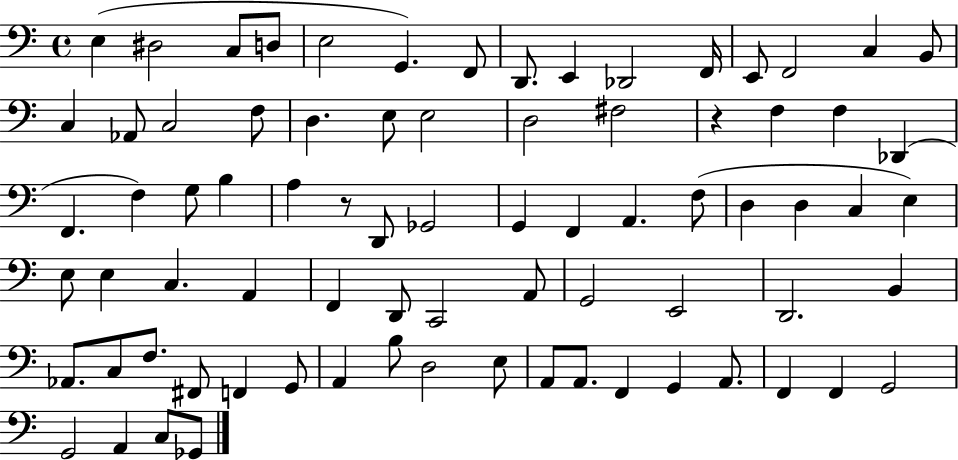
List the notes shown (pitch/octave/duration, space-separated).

E3/q D#3/h C3/e D3/e E3/h G2/q. F2/e D2/e. E2/q Db2/h F2/s E2/e F2/h C3/q B2/e C3/q Ab2/e C3/h F3/e D3/q. E3/e E3/h D3/h F#3/h R/q F3/q F3/q Db2/q F2/q. F3/q G3/e B3/q A3/q R/e D2/e Gb2/h G2/q F2/q A2/q. F3/e D3/q D3/q C3/q E3/q E3/e E3/q C3/q. A2/q F2/q D2/e C2/h A2/e G2/h E2/h D2/h. B2/q Ab2/e. C3/e F3/e. F#2/e F2/q G2/e A2/q B3/e D3/h E3/e A2/e A2/e. F2/q G2/q A2/e. F2/q F2/q G2/h G2/h A2/q C3/e Gb2/e